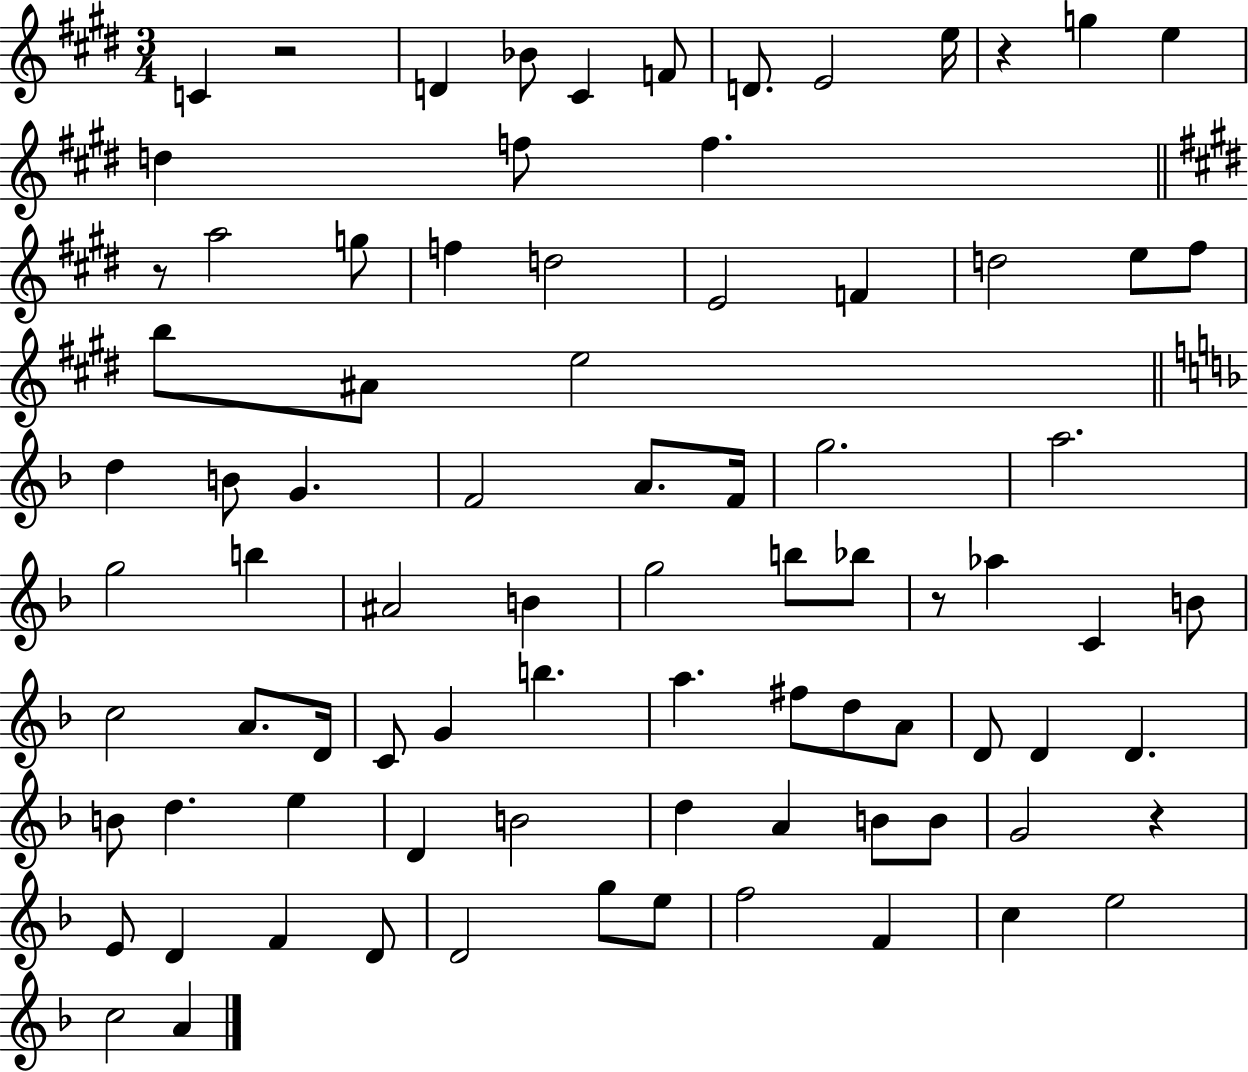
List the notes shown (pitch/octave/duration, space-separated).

C4/q R/h D4/q Bb4/e C#4/q F4/e D4/e. E4/h E5/s R/q G5/q E5/q D5/q F5/e F5/q. R/e A5/h G5/e F5/q D5/h E4/h F4/q D5/h E5/e F#5/e B5/e A#4/e E5/h D5/q B4/e G4/q. F4/h A4/e. F4/s G5/h. A5/h. G5/h B5/q A#4/h B4/q G5/h B5/e Bb5/e R/e Ab5/q C4/q B4/e C5/h A4/e. D4/s C4/e G4/q B5/q. A5/q. F#5/e D5/e A4/e D4/e D4/q D4/q. B4/e D5/q. E5/q D4/q B4/h D5/q A4/q B4/e B4/e G4/h R/q E4/e D4/q F4/q D4/e D4/h G5/e E5/e F5/h F4/q C5/q E5/h C5/h A4/q